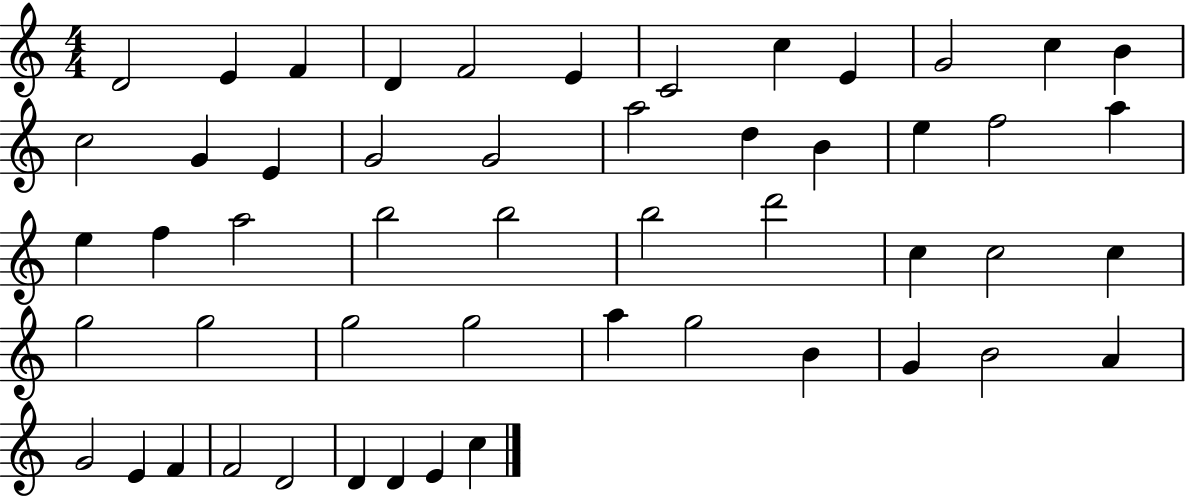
D4/h E4/q F4/q D4/q F4/h E4/q C4/h C5/q E4/q G4/h C5/q B4/q C5/h G4/q E4/q G4/h G4/h A5/h D5/q B4/q E5/q F5/h A5/q E5/q F5/q A5/h B5/h B5/h B5/h D6/h C5/q C5/h C5/q G5/h G5/h G5/h G5/h A5/q G5/h B4/q G4/q B4/h A4/q G4/h E4/q F4/q F4/h D4/h D4/q D4/q E4/q C5/q